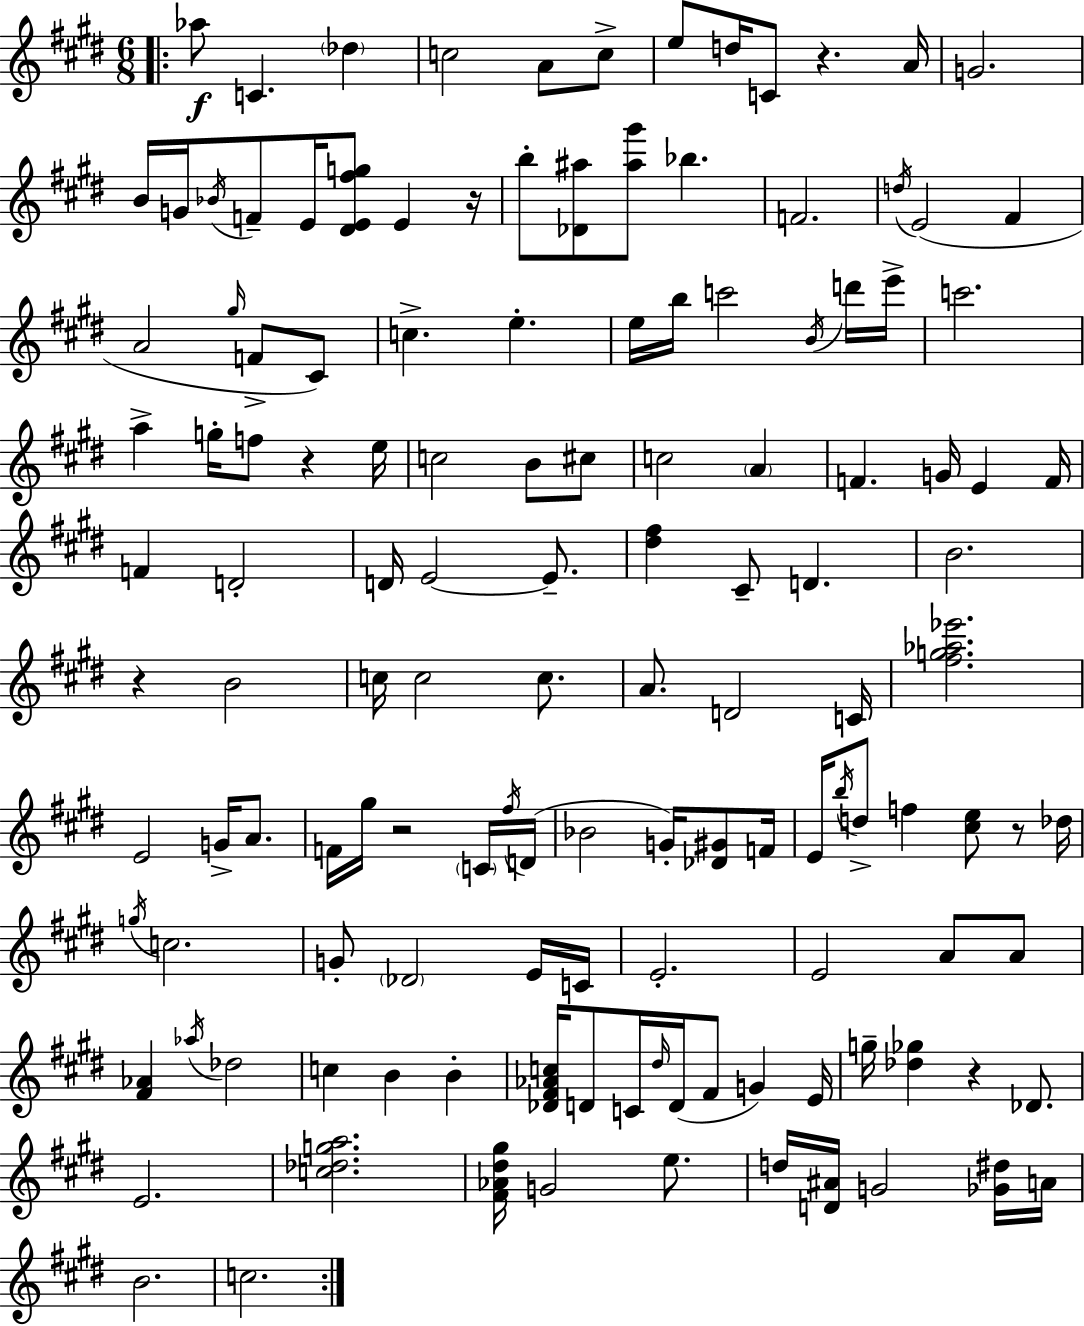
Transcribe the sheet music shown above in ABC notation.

X:1
T:
M:6/8
L:1/8
K:E
|: !f!_a =C3 _d2 | =c4 A !accent!=c | e =d/2 =C z3 A/2 | =G6 |
B/2 =G/2 {/_B/2} !tenuto!=F E/2 [DE^f=g] E2 z/2 | .b [_D^a] [^ag'] _b3 | =F6 | {/=d/2} (E4 F2 |
A4 {g/2} !accent!=F C) | !accent!=c3 .e3 | e/2 b/2 =c'4 {/B/2} =d'/2 !accent!e'/2 | =c'6 |
!accent!a2 .=g/2 =f z2 e/2 | =c4 B ^c | =c4 A2 | =F3 =G/2 E2 =F/2 |
=F2 .=D4 | =D/2 E4- !tenuto!E3/2 | [df]2 !tenuto!C =D3 | B6 |
z2 B4 | =c/2 =c4 =c3/2 | A3/2 =D4 =C/2 | [f=g_a_e']6 |
E4 !accent!=G/2 A3/2 | =F/2 g/2 z4 =C/2 {/^f/2} (=D/2 | _B4 .=G/2) [_D^G] =F/2 | E/2 {/b/2} !accent!=d =f2 [ce] z _d/2 |
{/=g/2} =c6 | .=G _D4 E/2 =C/2 | .E6 | E4 A A |
[F_A]2 {/_a/2} _d4 | =c2 B2 .B2 | [_DF_A=c]/2 =D =C/2 {^d/2} (=D/2 F =G2) E/2 | !tenuto!=g/2 [_d_g]2 z2 _D3/2 |
E6 | [=c_d=ga]6 | [F_Adg]/2 =G4 e3/2 | =d/2 [=D^A]/2 =G4 [_G^d]/2 =A/2 |
B6 | =c6 :|